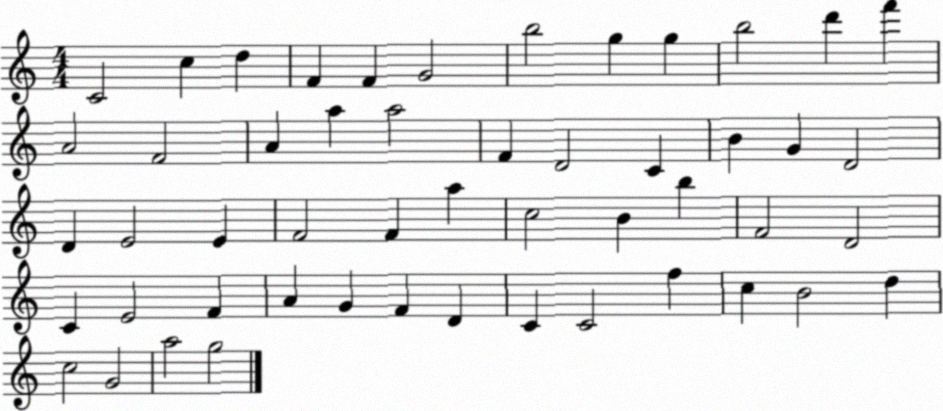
X:1
T:
M:4/4
L:1/8
K:C
C4 c2 d2 | F2 F2 G4 | b4 g2 g2 | b4 d'2 f'2 |
A4 F4 | A2 a2 a4 | F2 D4 C2 | B2 G2 D4 |
D2 E4 E2 | F4 F2 a2 | c4 B2 b2 | F4 D4 |
C2 E4 F2 | A2 G2 F2 D2 | C2 C4 f2 | c2 B4 d2 |
c4 G4 | a4 g4 |]